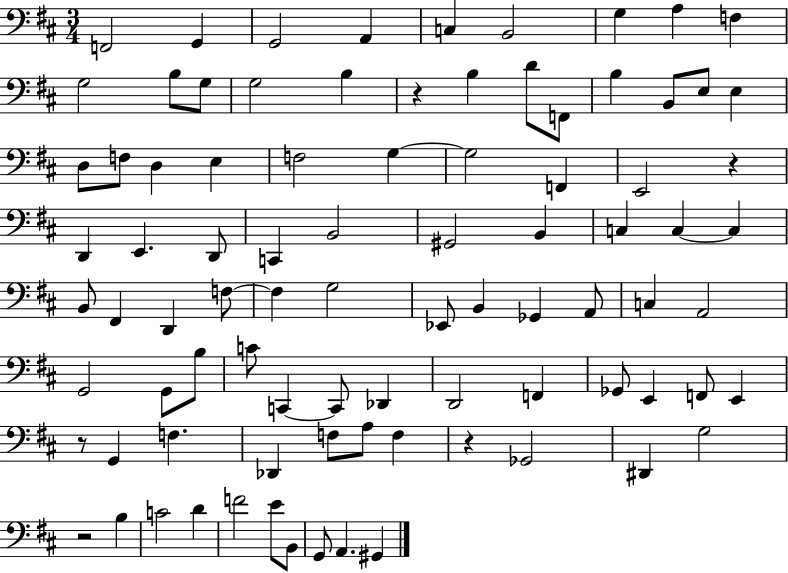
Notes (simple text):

F2/h G2/q G2/h A2/q C3/q B2/h G3/q A3/q F3/q G3/h B3/e G3/e G3/h B3/q R/q B3/q D4/e F2/e B3/q B2/e E3/e E3/q D3/e F3/e D3/q E3/q F3/h G3/q G3/h F2/q E2/h R/q D2/q E2/q. D2/e C2/q B2/h G#2/h B2/q C3/q C3/q C3/q B2/e F#2/q D2/q F3/e F3/q G3/h Eb2/e B2/q Gb2/q A2/e C3/q A2/h G2/h G2/e B3/e C4/e C2/q C2/e Db2/q D2/h F2/q Gb2/e E2/q F2/e E2/q R/e G2/q F3/q. Db2/q F3/e A3/e F3/q R/q Gb2/h D#2/q G3/h R/h B3/q C4/h D4/q F4/h E4/e B2/e G2/e A2/q. G#2/q